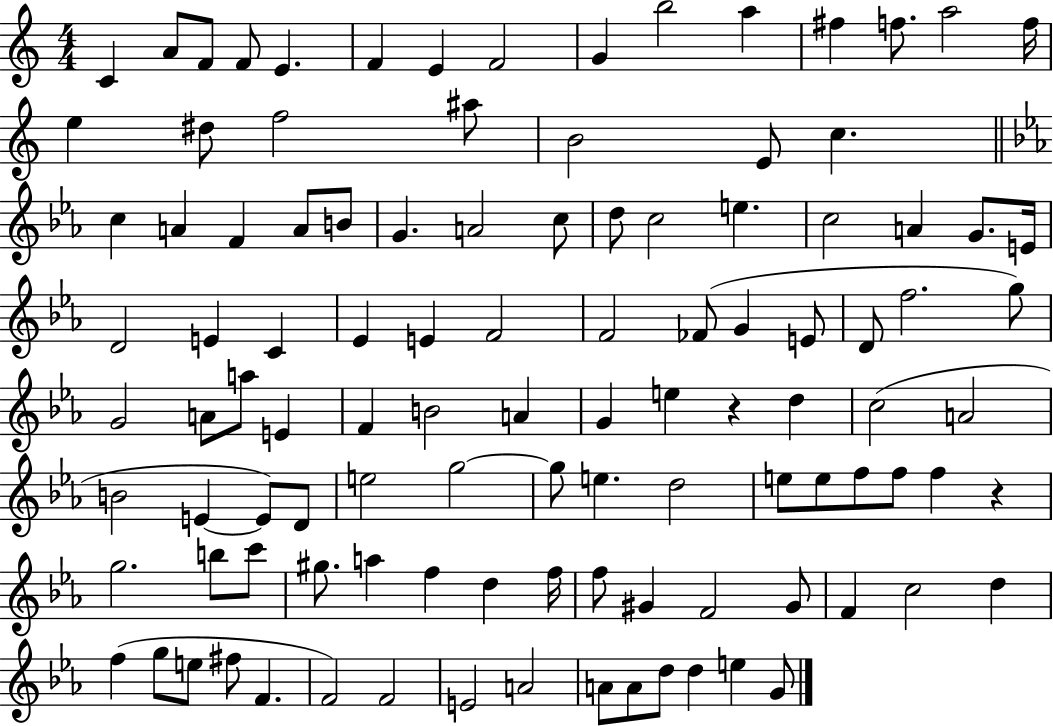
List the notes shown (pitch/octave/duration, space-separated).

C4/q A4/e F4/e F4/e E4/q. F4/q E4/q F4/h G4/q B5/h A5/q F#5/q F5/e. A5/h F5/s E5/q D#5/e F5/h A#5/e B4/h E4/e C5/q. C5/q A4/q F4/q A4/e B4/e G4/q. A4/h C5/e D5/e C5/h E5/q. C5/h A4/q G4/e. E4/s D4/h E4/q C4/q Eb4/q E4/q F4/h F4/h Fb4/e G4/q E4/e D4/e F5/h. G5/e G4/h A4/e A5/e E4/q F4/q B4/h A4/q G4/q E5/q R/q D5/q C5/h A4/h B4/h E4/q E4/e D4/e E5/h G5/h G5/e E5/q. D5/h E5/e E5/e F5/e F5/e F5/q R/q G5/h. B5/e C6/e G#5/e. A5/q F5/q D5/q F5/s F5/e G#4/q F4/h G#4/e F4/q C5/h D5/q F5/q G5/e E5/e F#5/e F4/q. F4/h F4/h E4/h A4/h A4/e A4/e D5/e D5/q E5/q G4/e